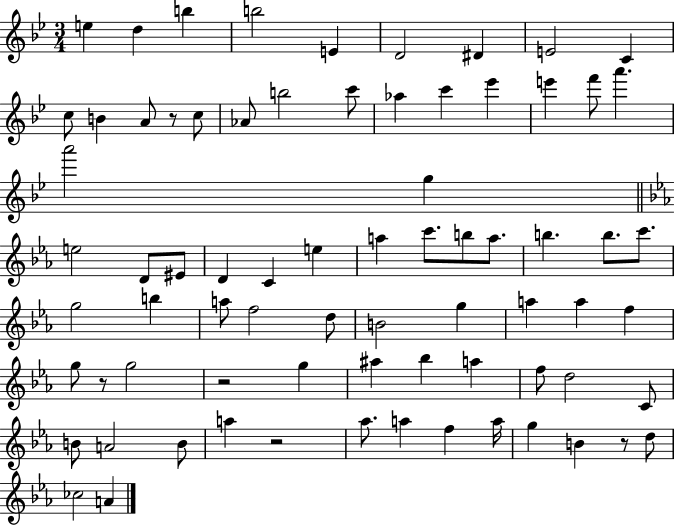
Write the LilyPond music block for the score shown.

{
  \clef treble
  \numericTimeSignature
  \time 3/4
  \key bes \major
  e''4 d''4 b''4 | b''2 e'4 | d'2 dis'4 | e'2 c'4 | \break c''8 b'4 a'8 r8 c''8 | aes'8 b''2 c'''8 | aes''4 c'''4 ees'''4 | e'''4 f'''8 a'''4. | \break a'''2 g''4 | \bar "||" \break \key ees \major e''2 d'8 eis'8 | d'4 c'4 e''4 | a''4 c'''8. b''8 a''8. | b''4. b''8. c'''8. | \break g''2 b''4 | a''8 f''2 d''8 | b'2 g''4 | a''4 a''4 f''4 | \break g''8 r8 g''2 | r2 g''4 | ais''4 bes''4 a''4 | f''8 d''2 c'8 | \break b'8 a'2 b'8 | a''4 r2 | aes''8. a''4 f''4 a''16 | g''4 b'4 r8 d''8 | \break ces''2 a'4 | \bar "|."
}